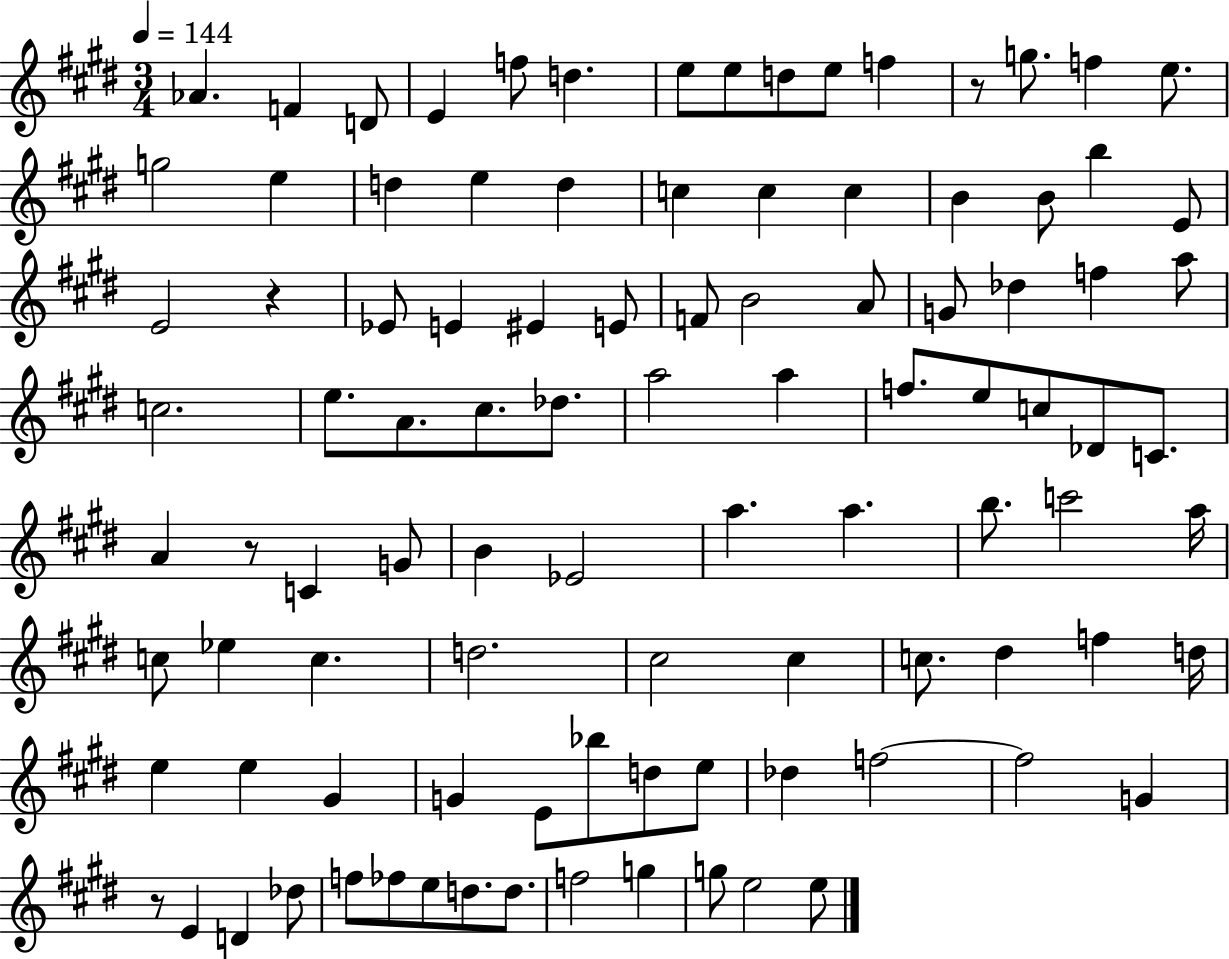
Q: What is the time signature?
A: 3/4